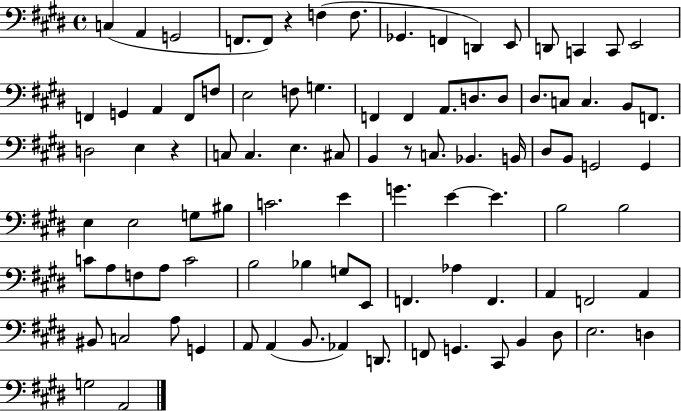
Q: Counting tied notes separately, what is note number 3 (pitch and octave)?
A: G2